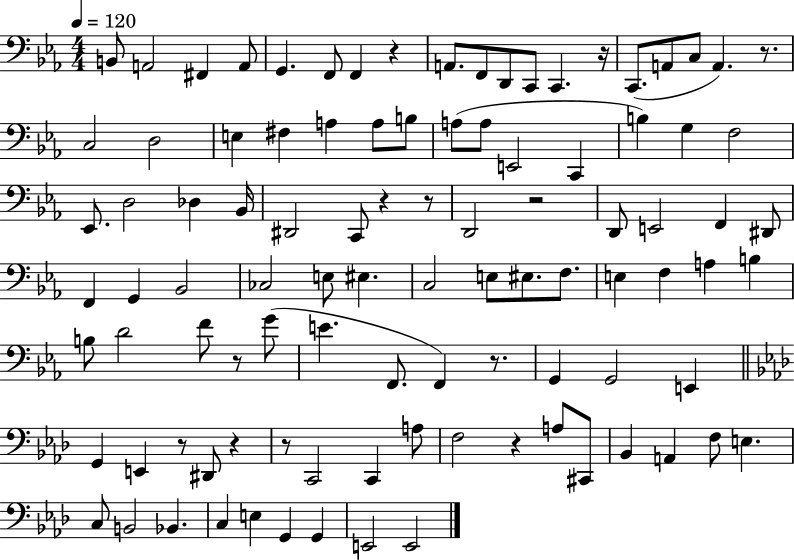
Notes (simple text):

B2/e A2/h F#2/q A2/e G2/q. F2/e F2/q R/q A2/e. F2/e D2/e C2/e C2/q. R/s C2/e. A2/e C3/e A2/q. R/e. C3/h D3/h E3/q F#3/q A3/q A3/e B3/e A3/e A3/e E2/h C2/q B3/q G3/q F3/h Eb2/e. D3/h Db3/q Bb2/s D#2/h C2/e R/q R/e D2/h R/h D2/e E2/h F2/q D#2/e F2/q G2/q Bb2/h Cb3/h E3/e E#3/q. C3/h E3/e E#3/e. F3/e. E3/q F3/q A3/q B3/q B3/e D4/h F4/e R/e G4/e E4/q. F2/e. F2/q R/e. G2/q G2/h E2/q G2/q E2/q R/e D#2/e R/q R/e C2/h C2/q A3/e F3/h R/q A3/e C#2/e Bb2/q A2/q F3/e E3/q. C3/e B2/h Bb2/q. C3/q E3/q G2/q G2/q E2/h E2/h